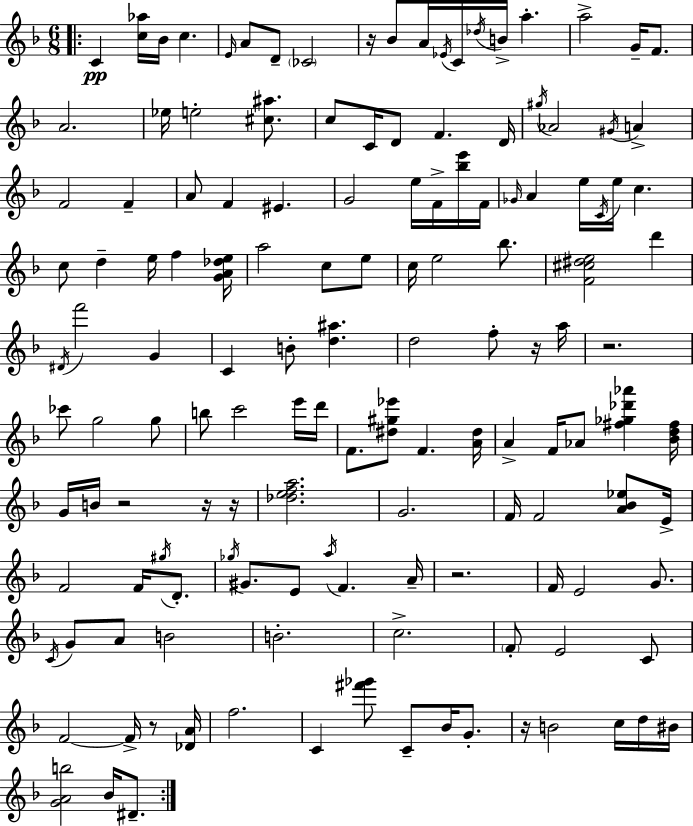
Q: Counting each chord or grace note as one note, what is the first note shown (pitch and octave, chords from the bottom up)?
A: C4